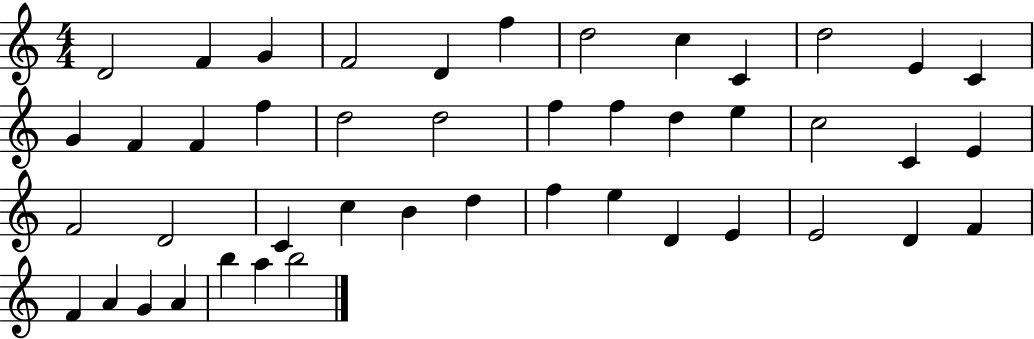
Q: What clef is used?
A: treble